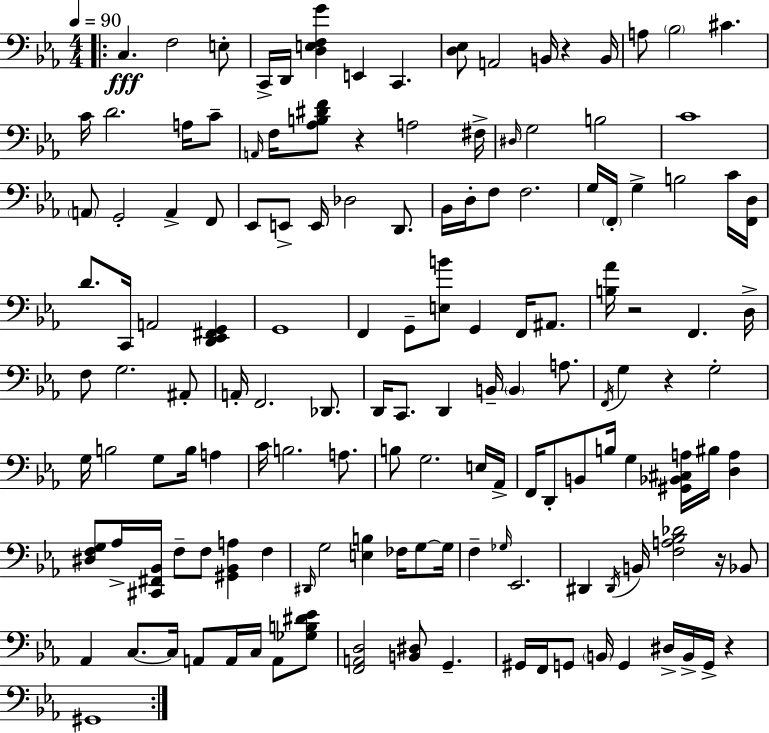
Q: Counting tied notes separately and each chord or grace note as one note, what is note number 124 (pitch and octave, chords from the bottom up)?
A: A2